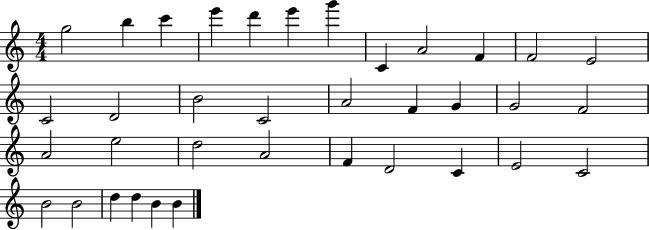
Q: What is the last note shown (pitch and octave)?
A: B4